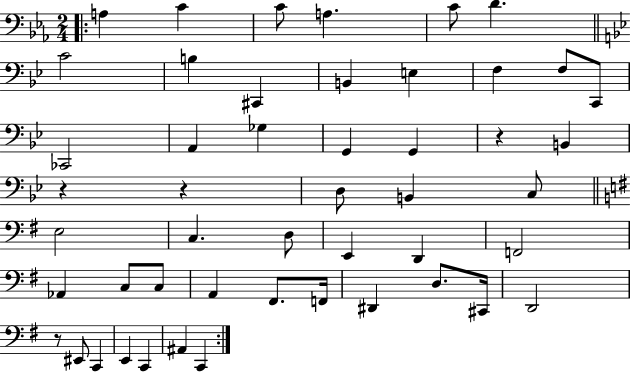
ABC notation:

X:1
T:
M:2/4
L:1/8
K:Eb clef=bass
|: =A,2 C2 | C =A,3 | C D3 ||
K:Gm clef=bass
C4 | =B,2 ^C,,2 | =B,,2 =E,2 | F,2 F, C,, |
_C,,4 | A,,2 _G,2 | G,,2 G,,2 | z2 =B,,2 |
z2 z2 | D, =B,,2 C, ||
K:G clef=bass
E,4 | C,3 D, | E,,2 D,,2 | =F,,4 |
_A,,2 C, C, | A,,2 F,,3/2 =F,,/2 | ^D,,2 =D,3/2 ^C,,/2 | D,,4 |
z ^E,, C,,2 | E,,2 C,,2 | ^A,,2 C,,2 :|